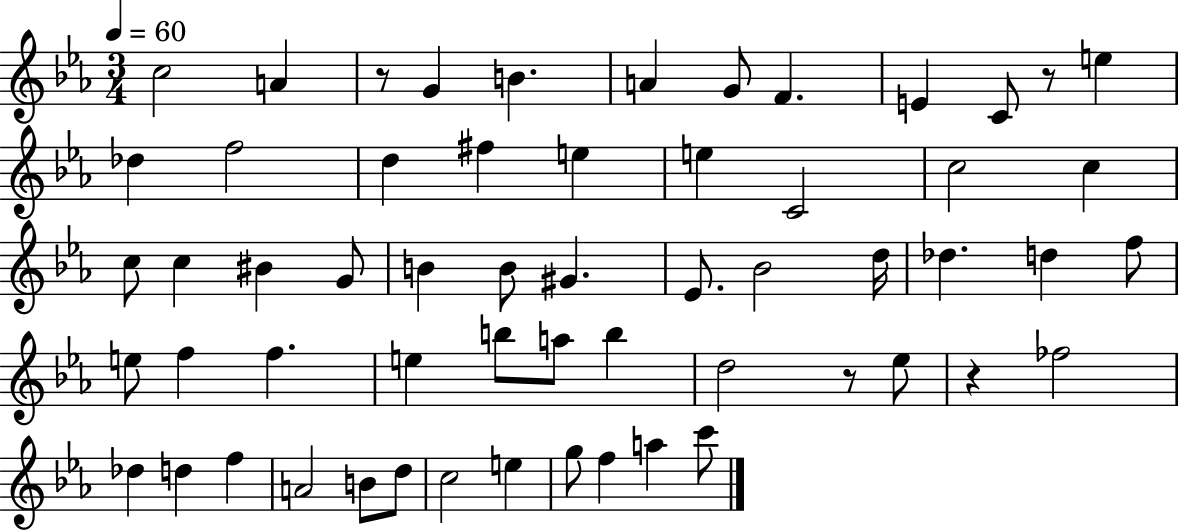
C5/h A4/q R/e G4/q B4/q. A4/q G4/e F4/q. E4/q C4/e R/e E5/q Db5/q F5/h D5/q F#5/q E5/q E5/q C4/h C5/h C5/q C5/e C5/q B#4/q G4/e B4/q B4/e G#4/q. Eb4/e. Bb4/h D5/s Db5/q. D5/q F5/e E5/e F5/q F5/q. E5/q B5/e A5/e B5/q D5/h R/e Eb5/e R/q Fb5/h Db5/q D5/q F5/q A4/h B4/e D5/e C5/h E5/q G5/e F5/q A5/q C6/e